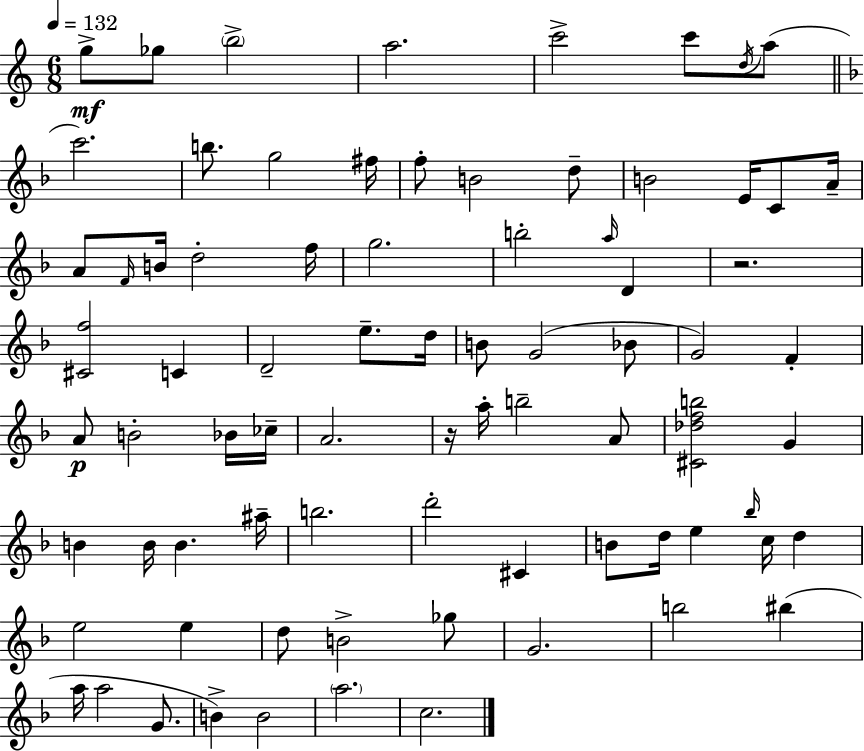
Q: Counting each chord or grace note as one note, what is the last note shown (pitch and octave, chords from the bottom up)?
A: C5